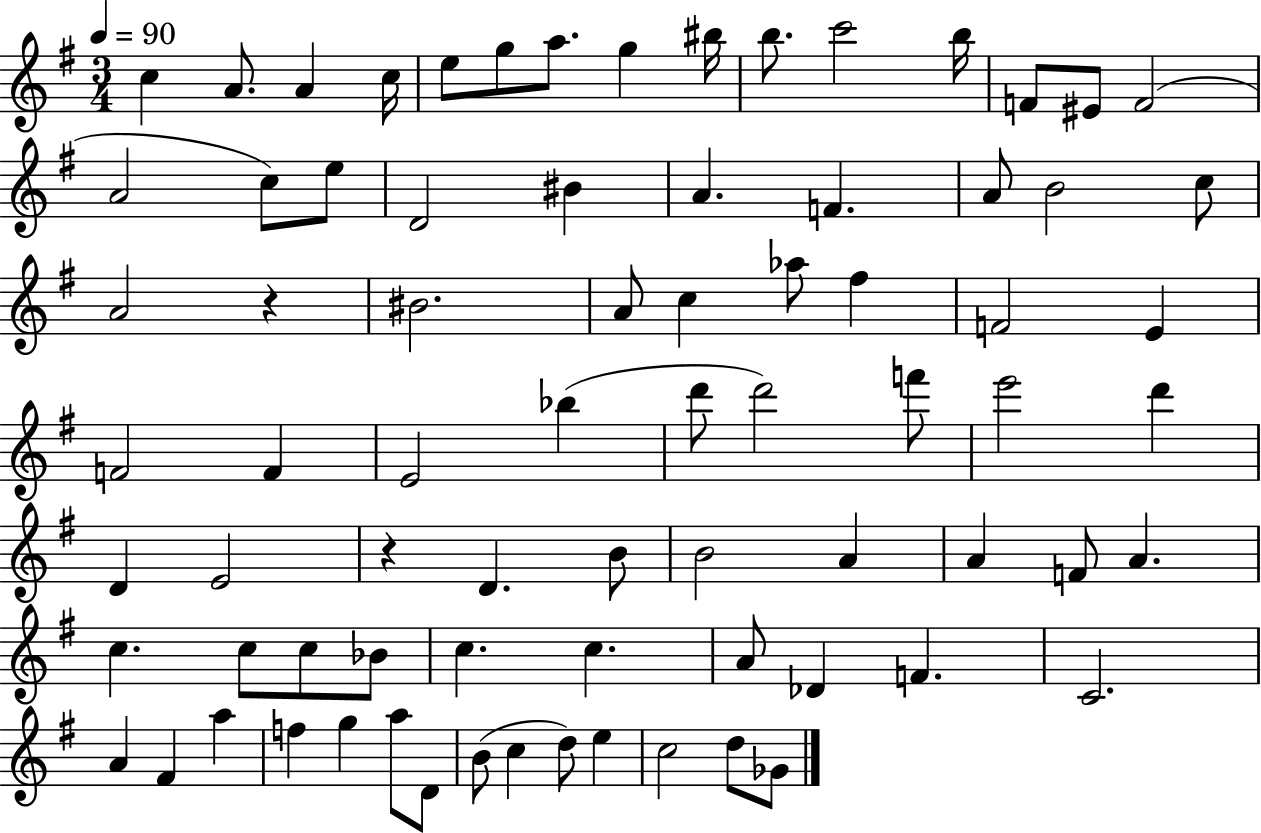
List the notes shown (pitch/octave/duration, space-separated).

C5/q A4/e. A4/q C5/s E5/e G5/e A5/e. G5/q B#5/s B5/e. C6/h B5/s F4/e E#4/e F4/h A4/h C5/e E5/e D4/h B#4/q A4/q. F4/q. A4/e B4/h C5/e A4/h R/q B#4/h. A4/e C5/q Ab5/e F#5/q F4/h E4/q F4/h F4/q E4/h Bb5/q D6/e D6/h F6/e E6/h D6/q D4/q E4/h R/q D4/q. B4/e B4/h A4/q A4/q F4/e A4/q. C5/q. C5/e C5/e Bb4/e C5/q. C5/q. A4/e Db4/q F4/q. C4/h. A4/q F#4/q A5/q F5/q G5/q A5/e D4/e B4/e C5/q D5/e E5/q C5/h D5/e Gb4/e